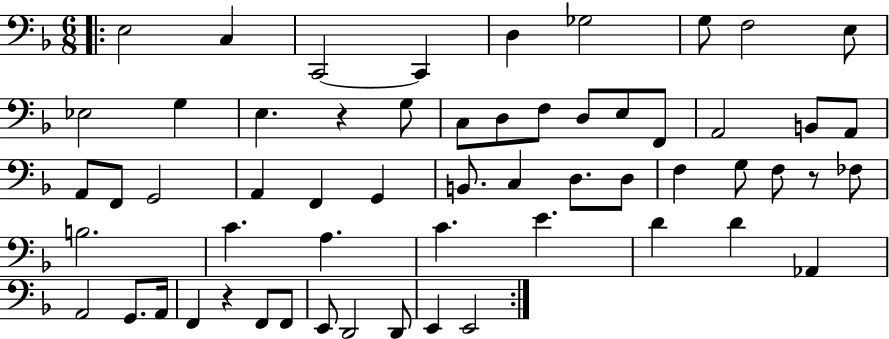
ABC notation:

X:1
T:
M:6/8
L:1/8
K:F clef=bass
|: E,4 C,2 | C,,4- C,,2 | D,2 _G,4 | G, F,4 E, |
_E,4 G,2 | E,3 z2 G, | C, D, F, D, E, F,, | A,,4 =B,, A,, |
A,, F,, G,,4 | A,,2 F,,2 G,,2 | =B,,3/2 C,2 D,3/2 D, | F,2 G, F, z _F, |
=B,6 | C3 A,3 | C3 E3 | D2 D2 _A,,2 |
A,,4 G,,3/2 A,,/2 | F,,2 z2 F,, F,, | E,, D,,4 D,, | E,,2 E,,4 :|